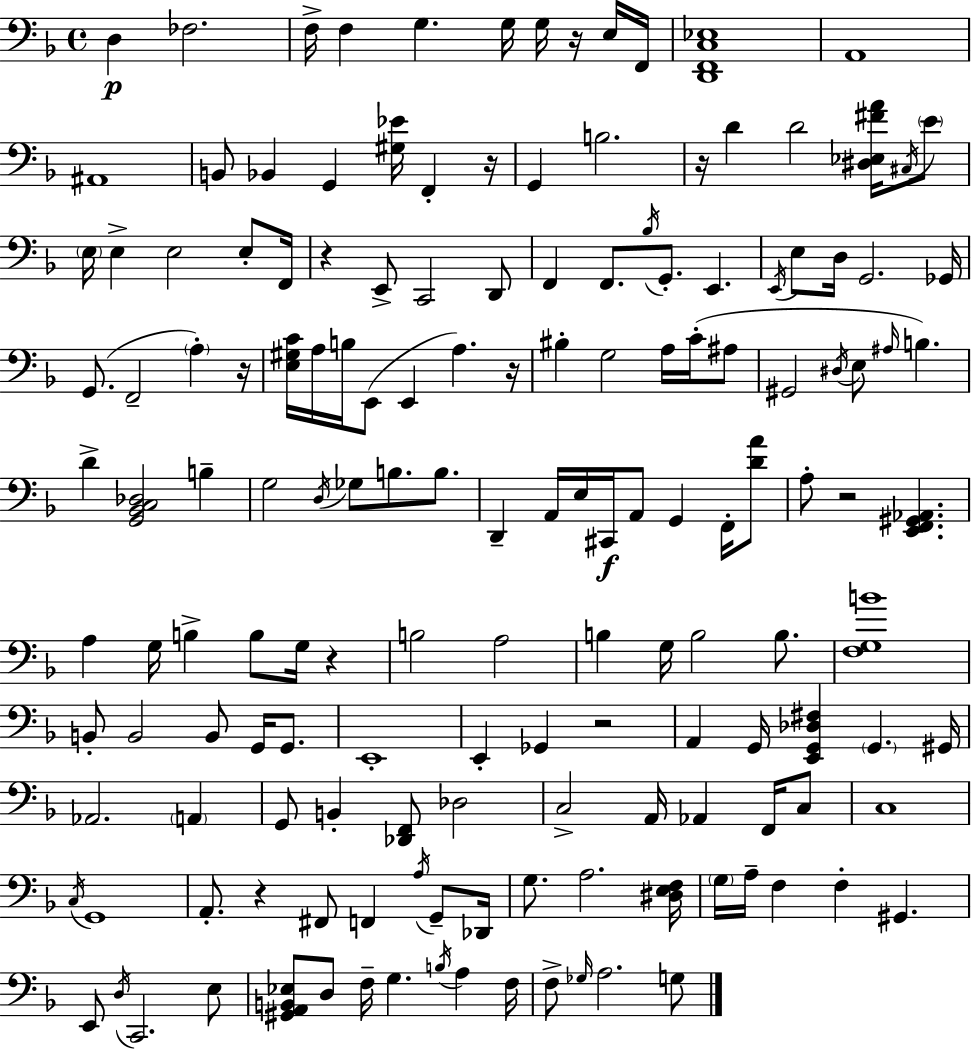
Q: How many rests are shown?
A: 10